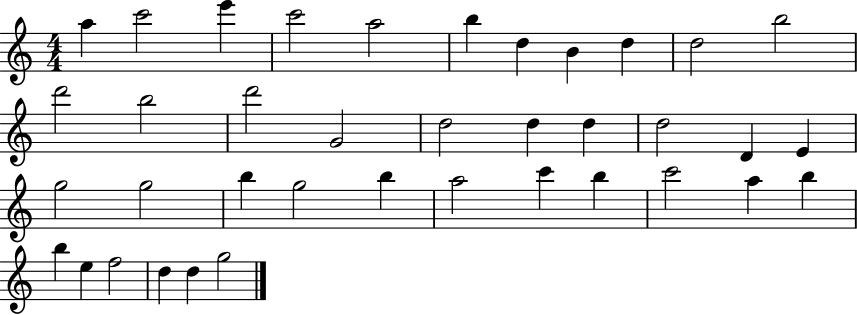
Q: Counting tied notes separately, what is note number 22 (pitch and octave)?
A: G5